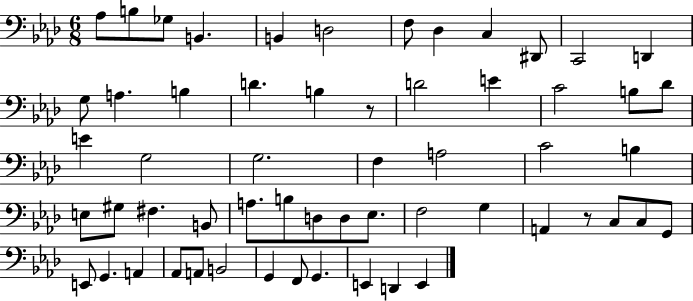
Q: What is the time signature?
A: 6/8